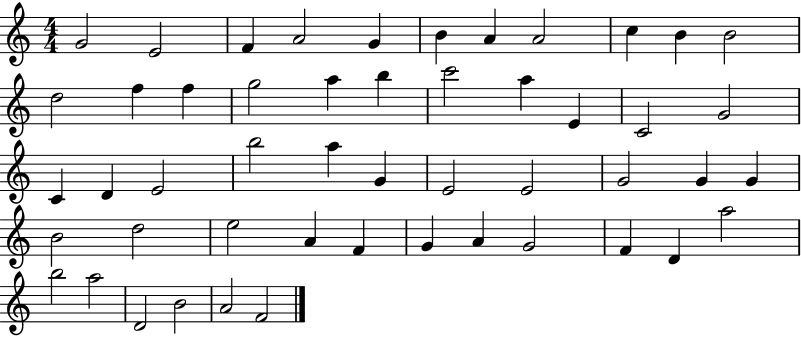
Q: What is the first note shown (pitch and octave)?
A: G4